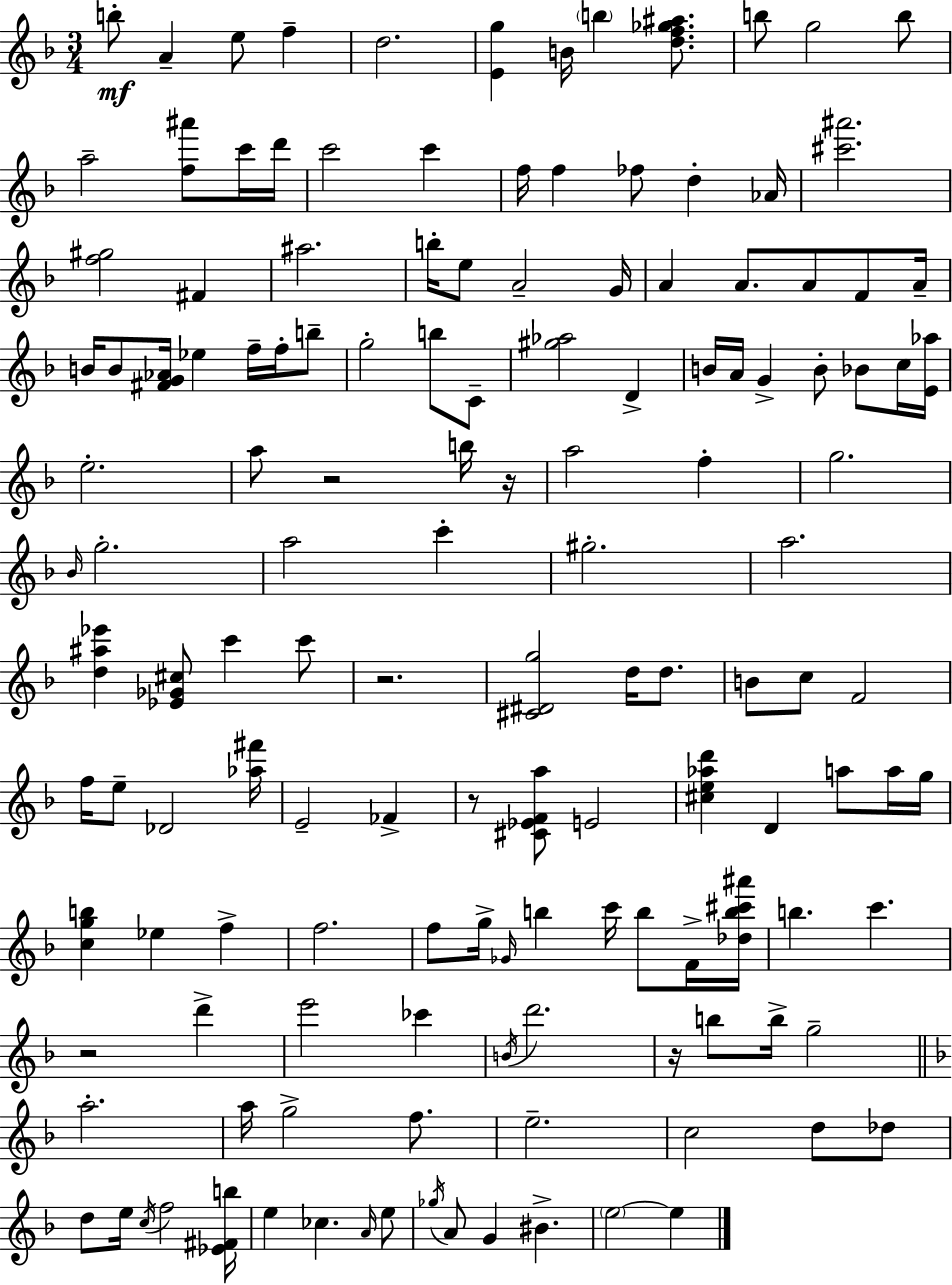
X:1
T:
M:3/4
L:1/8
K:Dm
!mf!.=b !tenuto!A2 e !tenuto!f2 | d6 | [Eg]2 =B/2 =b2 [df_g^a]3/2 | =b g4 =b |
!tenuto!a4 [f^a'] c'/2 d'/2 | c'4 c'2 | f/2 f2 _f .d2 _A/2 | [^c'^a']6 |
[f^g]4 ^F2 | ^a6 | .=b/2 e !tenuto!A4 G/2 | A2 A3/2 A F !tenuto!A/2 |
=B/2 =B [^FG_A]/2 _e2 !tenuto!=f/2 .=f/2 !tenuto!=b | .g4 =b !tenuto!C | [^g_a]4 !accent!D2 | =B/2 A/2 !accent!G2 .=B _B c/2 [E_a]/2 |
.e6 | a z4 =b/2 z/2 | a4 .f2 | g6 |
{B/2} .g6 | a4 .c'2 | .^g6 | a6 |
[d^a_e']2 [_E_G^c] =c'2 =c' | z6 | [^C^Dg]4 =d/2 =d3/2 | =B c F4 |
f/2 !tenuto!e _D4 [_a^f']/2 | !tenuto!E4 !accent!_F2 | z [^C_EFa] =E4 | [^ce_ad']2 D2 =a =a/2 g/2 |
[cg=b]2 _e2 !accent!f2 | f6 | f !accent!g/2 {_G/2} =b2 c'/2 =b !accent!F/2 [_d=b^c'^a']/2 | =b3 c'3 |
z4 !accent!d'2 | e'4 _c'2 | {/=B/2} d'6 | z/2 =b !accent!=b/2 !tenuto!g4 ||
K:F
.a6 | a/2 !accent!g4 f3/2 | !tenuto!e6 | c4 d _d |
d e/2 {/c/2} f4 [_E^F=b]/2 | e2 _c3 {A/2} e | {/_g/2} A =G2 !accent!^B3 | e4- e2 |]